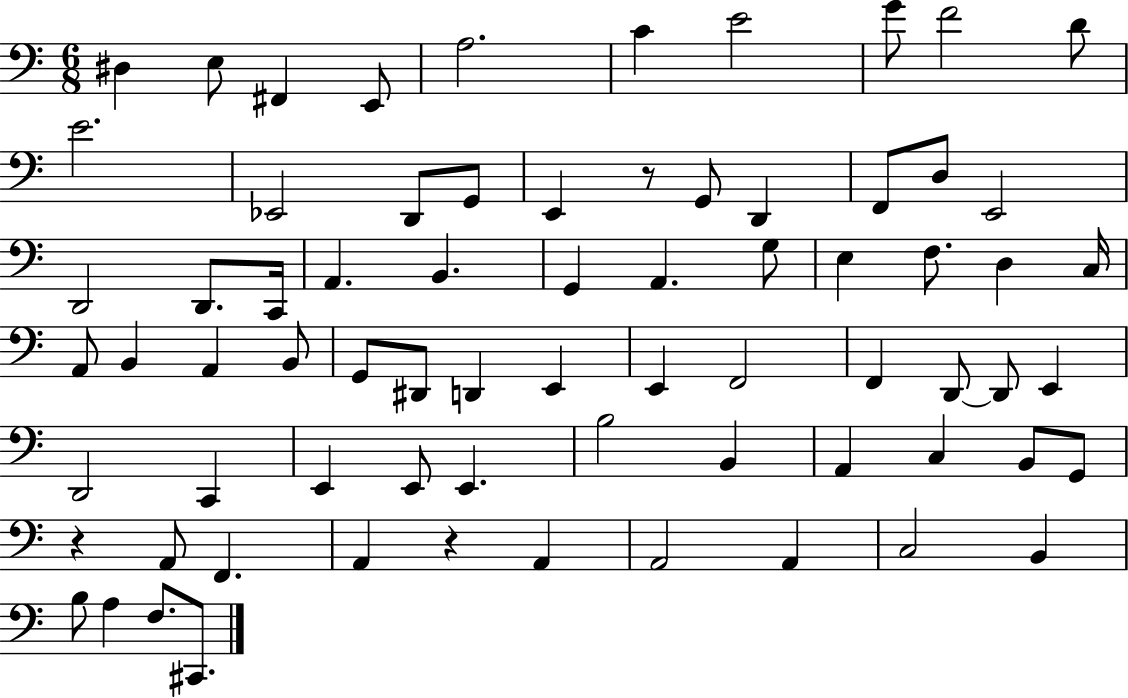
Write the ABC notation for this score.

X:1
T:
M:6/8
L:1/8
K:C clef=bass
^D,2 E, ^F,,2 E,, | A,6 | C2 E4 | G F4 D |
E6 | _E,,4 D,, G,, | E,,2 z G,, D,,2 | F,, D, E,,4 |
D,,4 D,,3/2 C,,/2 | A,,3 B,,3 | G,,2 A,,3 G, | E,2 F,3/2 D,2 C,/2 |
A,, B,,2 A,,2 B,, | G,, ^D,, =D,,2 E,,2 | E,,2 F,,4 | F,,2 D,,- D,, E,,2 |
D,,4 C,,2 | E,,2 E,, E,,3 | B,4 B,,2 | A,,2 C,2 B,, G,, |
z2 A,, F,,3 | A,,2 z2 A,,2 | A,,4 A,,2 | C,4 B,,2 |
B, A,2 F,3/2 ^C,,3/2 |]